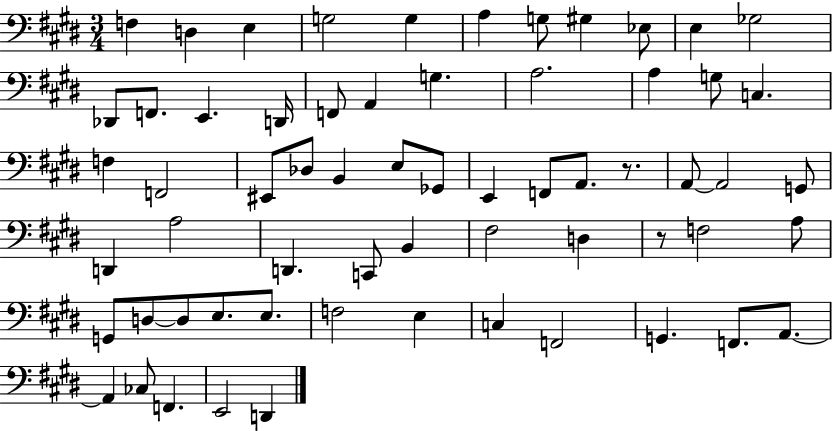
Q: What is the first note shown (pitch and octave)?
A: F3